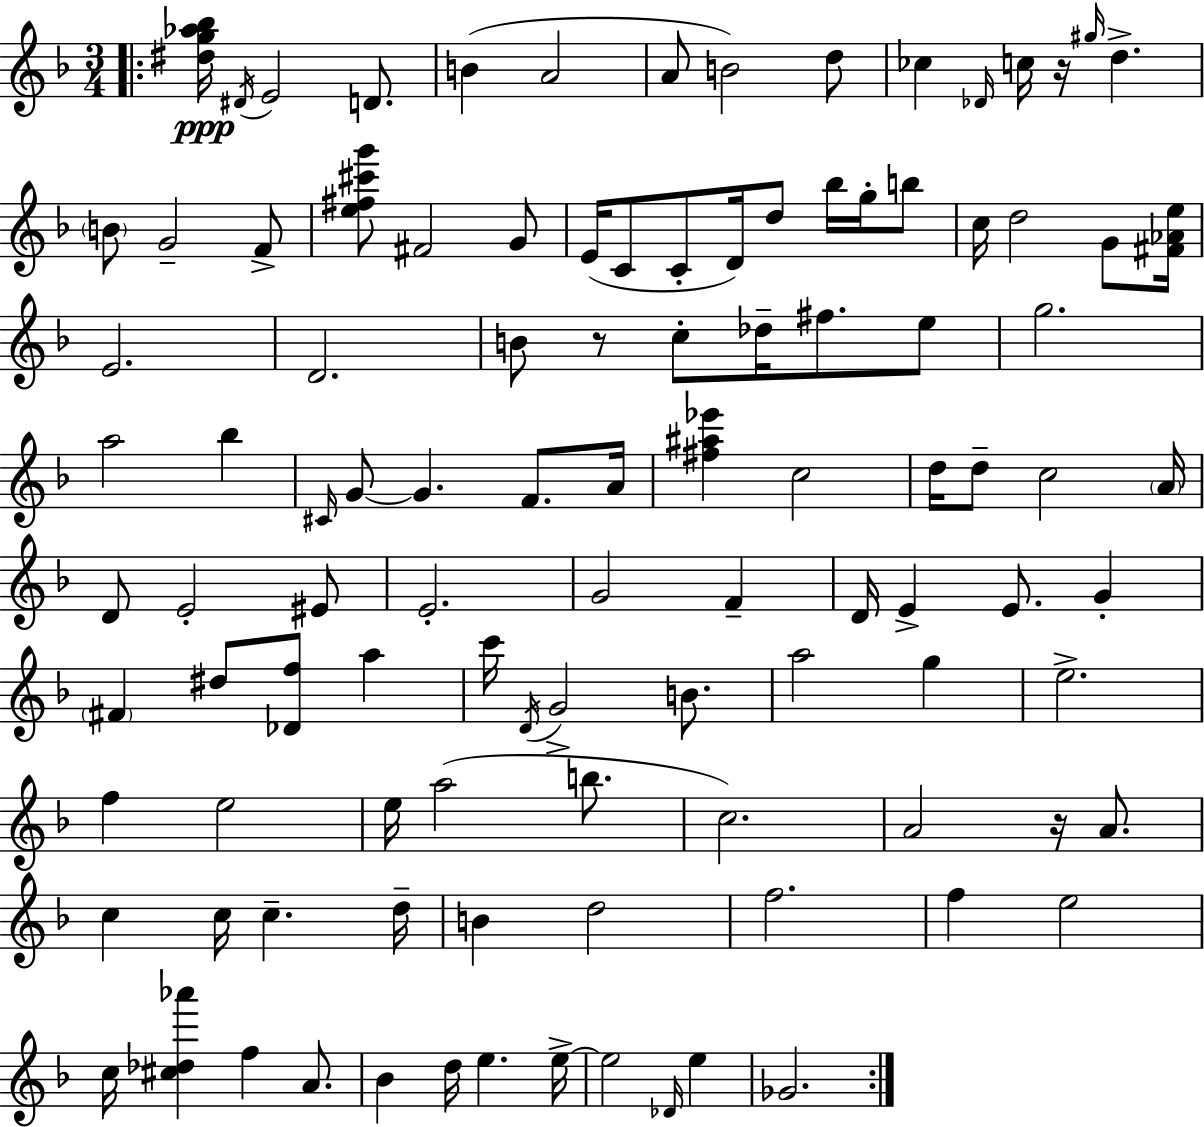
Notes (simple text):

[D#5,G5,Ab5,Bb5]/s {D#4/s} E4/h D4/e. B4/q A4/h A4/e B4/h D5/e Cb5/q {Db4/s} C5/s R/s {G#5/s} D5/q. B4/e G4/h F4/e [E5,F#5,C#6,G6]/e F#4/h G4/e E4/s C4/e C4/e D4/s D5/e Bb5/s G5/s B5/e C5/s D5/h G4/e [F#4,Ab4,E5]/s E4/h. D4/h. B4/e R/e C5/e Db5/s F#5/e. E5/e G5/h. A5/h Bb5/q {C#4/s} G4/e G4/q. F4/e. A4/s [F#5,A#5,Eb6]/q C5/h D5/s D5/e C5/h A4/s D4/e E4/h E#4/e E4/h. G4/h F4/q D4/s E4/q E4/e. G4/q F#4/q D#5/e [Db4,F5]/e A5/q C6/s {D4/s} G4/h B4/e. A5/h G5/q E5/h. F5/q E5/h E5/s A5/h B5/e. C5/h. A4/h R/s A4/e. C5/q C5/s C5/q. D5/s B4/q D5/h F5/h. F5/q E5/h C5/s [C#5,Db5,Ab6]/q F5/q A4/e. Bb4/q D5/s E5/q. E5/s E5/h {Db4/s} E5/q Gb4/h.